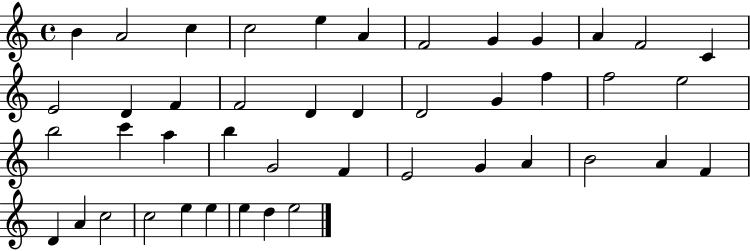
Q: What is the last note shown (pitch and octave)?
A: E5